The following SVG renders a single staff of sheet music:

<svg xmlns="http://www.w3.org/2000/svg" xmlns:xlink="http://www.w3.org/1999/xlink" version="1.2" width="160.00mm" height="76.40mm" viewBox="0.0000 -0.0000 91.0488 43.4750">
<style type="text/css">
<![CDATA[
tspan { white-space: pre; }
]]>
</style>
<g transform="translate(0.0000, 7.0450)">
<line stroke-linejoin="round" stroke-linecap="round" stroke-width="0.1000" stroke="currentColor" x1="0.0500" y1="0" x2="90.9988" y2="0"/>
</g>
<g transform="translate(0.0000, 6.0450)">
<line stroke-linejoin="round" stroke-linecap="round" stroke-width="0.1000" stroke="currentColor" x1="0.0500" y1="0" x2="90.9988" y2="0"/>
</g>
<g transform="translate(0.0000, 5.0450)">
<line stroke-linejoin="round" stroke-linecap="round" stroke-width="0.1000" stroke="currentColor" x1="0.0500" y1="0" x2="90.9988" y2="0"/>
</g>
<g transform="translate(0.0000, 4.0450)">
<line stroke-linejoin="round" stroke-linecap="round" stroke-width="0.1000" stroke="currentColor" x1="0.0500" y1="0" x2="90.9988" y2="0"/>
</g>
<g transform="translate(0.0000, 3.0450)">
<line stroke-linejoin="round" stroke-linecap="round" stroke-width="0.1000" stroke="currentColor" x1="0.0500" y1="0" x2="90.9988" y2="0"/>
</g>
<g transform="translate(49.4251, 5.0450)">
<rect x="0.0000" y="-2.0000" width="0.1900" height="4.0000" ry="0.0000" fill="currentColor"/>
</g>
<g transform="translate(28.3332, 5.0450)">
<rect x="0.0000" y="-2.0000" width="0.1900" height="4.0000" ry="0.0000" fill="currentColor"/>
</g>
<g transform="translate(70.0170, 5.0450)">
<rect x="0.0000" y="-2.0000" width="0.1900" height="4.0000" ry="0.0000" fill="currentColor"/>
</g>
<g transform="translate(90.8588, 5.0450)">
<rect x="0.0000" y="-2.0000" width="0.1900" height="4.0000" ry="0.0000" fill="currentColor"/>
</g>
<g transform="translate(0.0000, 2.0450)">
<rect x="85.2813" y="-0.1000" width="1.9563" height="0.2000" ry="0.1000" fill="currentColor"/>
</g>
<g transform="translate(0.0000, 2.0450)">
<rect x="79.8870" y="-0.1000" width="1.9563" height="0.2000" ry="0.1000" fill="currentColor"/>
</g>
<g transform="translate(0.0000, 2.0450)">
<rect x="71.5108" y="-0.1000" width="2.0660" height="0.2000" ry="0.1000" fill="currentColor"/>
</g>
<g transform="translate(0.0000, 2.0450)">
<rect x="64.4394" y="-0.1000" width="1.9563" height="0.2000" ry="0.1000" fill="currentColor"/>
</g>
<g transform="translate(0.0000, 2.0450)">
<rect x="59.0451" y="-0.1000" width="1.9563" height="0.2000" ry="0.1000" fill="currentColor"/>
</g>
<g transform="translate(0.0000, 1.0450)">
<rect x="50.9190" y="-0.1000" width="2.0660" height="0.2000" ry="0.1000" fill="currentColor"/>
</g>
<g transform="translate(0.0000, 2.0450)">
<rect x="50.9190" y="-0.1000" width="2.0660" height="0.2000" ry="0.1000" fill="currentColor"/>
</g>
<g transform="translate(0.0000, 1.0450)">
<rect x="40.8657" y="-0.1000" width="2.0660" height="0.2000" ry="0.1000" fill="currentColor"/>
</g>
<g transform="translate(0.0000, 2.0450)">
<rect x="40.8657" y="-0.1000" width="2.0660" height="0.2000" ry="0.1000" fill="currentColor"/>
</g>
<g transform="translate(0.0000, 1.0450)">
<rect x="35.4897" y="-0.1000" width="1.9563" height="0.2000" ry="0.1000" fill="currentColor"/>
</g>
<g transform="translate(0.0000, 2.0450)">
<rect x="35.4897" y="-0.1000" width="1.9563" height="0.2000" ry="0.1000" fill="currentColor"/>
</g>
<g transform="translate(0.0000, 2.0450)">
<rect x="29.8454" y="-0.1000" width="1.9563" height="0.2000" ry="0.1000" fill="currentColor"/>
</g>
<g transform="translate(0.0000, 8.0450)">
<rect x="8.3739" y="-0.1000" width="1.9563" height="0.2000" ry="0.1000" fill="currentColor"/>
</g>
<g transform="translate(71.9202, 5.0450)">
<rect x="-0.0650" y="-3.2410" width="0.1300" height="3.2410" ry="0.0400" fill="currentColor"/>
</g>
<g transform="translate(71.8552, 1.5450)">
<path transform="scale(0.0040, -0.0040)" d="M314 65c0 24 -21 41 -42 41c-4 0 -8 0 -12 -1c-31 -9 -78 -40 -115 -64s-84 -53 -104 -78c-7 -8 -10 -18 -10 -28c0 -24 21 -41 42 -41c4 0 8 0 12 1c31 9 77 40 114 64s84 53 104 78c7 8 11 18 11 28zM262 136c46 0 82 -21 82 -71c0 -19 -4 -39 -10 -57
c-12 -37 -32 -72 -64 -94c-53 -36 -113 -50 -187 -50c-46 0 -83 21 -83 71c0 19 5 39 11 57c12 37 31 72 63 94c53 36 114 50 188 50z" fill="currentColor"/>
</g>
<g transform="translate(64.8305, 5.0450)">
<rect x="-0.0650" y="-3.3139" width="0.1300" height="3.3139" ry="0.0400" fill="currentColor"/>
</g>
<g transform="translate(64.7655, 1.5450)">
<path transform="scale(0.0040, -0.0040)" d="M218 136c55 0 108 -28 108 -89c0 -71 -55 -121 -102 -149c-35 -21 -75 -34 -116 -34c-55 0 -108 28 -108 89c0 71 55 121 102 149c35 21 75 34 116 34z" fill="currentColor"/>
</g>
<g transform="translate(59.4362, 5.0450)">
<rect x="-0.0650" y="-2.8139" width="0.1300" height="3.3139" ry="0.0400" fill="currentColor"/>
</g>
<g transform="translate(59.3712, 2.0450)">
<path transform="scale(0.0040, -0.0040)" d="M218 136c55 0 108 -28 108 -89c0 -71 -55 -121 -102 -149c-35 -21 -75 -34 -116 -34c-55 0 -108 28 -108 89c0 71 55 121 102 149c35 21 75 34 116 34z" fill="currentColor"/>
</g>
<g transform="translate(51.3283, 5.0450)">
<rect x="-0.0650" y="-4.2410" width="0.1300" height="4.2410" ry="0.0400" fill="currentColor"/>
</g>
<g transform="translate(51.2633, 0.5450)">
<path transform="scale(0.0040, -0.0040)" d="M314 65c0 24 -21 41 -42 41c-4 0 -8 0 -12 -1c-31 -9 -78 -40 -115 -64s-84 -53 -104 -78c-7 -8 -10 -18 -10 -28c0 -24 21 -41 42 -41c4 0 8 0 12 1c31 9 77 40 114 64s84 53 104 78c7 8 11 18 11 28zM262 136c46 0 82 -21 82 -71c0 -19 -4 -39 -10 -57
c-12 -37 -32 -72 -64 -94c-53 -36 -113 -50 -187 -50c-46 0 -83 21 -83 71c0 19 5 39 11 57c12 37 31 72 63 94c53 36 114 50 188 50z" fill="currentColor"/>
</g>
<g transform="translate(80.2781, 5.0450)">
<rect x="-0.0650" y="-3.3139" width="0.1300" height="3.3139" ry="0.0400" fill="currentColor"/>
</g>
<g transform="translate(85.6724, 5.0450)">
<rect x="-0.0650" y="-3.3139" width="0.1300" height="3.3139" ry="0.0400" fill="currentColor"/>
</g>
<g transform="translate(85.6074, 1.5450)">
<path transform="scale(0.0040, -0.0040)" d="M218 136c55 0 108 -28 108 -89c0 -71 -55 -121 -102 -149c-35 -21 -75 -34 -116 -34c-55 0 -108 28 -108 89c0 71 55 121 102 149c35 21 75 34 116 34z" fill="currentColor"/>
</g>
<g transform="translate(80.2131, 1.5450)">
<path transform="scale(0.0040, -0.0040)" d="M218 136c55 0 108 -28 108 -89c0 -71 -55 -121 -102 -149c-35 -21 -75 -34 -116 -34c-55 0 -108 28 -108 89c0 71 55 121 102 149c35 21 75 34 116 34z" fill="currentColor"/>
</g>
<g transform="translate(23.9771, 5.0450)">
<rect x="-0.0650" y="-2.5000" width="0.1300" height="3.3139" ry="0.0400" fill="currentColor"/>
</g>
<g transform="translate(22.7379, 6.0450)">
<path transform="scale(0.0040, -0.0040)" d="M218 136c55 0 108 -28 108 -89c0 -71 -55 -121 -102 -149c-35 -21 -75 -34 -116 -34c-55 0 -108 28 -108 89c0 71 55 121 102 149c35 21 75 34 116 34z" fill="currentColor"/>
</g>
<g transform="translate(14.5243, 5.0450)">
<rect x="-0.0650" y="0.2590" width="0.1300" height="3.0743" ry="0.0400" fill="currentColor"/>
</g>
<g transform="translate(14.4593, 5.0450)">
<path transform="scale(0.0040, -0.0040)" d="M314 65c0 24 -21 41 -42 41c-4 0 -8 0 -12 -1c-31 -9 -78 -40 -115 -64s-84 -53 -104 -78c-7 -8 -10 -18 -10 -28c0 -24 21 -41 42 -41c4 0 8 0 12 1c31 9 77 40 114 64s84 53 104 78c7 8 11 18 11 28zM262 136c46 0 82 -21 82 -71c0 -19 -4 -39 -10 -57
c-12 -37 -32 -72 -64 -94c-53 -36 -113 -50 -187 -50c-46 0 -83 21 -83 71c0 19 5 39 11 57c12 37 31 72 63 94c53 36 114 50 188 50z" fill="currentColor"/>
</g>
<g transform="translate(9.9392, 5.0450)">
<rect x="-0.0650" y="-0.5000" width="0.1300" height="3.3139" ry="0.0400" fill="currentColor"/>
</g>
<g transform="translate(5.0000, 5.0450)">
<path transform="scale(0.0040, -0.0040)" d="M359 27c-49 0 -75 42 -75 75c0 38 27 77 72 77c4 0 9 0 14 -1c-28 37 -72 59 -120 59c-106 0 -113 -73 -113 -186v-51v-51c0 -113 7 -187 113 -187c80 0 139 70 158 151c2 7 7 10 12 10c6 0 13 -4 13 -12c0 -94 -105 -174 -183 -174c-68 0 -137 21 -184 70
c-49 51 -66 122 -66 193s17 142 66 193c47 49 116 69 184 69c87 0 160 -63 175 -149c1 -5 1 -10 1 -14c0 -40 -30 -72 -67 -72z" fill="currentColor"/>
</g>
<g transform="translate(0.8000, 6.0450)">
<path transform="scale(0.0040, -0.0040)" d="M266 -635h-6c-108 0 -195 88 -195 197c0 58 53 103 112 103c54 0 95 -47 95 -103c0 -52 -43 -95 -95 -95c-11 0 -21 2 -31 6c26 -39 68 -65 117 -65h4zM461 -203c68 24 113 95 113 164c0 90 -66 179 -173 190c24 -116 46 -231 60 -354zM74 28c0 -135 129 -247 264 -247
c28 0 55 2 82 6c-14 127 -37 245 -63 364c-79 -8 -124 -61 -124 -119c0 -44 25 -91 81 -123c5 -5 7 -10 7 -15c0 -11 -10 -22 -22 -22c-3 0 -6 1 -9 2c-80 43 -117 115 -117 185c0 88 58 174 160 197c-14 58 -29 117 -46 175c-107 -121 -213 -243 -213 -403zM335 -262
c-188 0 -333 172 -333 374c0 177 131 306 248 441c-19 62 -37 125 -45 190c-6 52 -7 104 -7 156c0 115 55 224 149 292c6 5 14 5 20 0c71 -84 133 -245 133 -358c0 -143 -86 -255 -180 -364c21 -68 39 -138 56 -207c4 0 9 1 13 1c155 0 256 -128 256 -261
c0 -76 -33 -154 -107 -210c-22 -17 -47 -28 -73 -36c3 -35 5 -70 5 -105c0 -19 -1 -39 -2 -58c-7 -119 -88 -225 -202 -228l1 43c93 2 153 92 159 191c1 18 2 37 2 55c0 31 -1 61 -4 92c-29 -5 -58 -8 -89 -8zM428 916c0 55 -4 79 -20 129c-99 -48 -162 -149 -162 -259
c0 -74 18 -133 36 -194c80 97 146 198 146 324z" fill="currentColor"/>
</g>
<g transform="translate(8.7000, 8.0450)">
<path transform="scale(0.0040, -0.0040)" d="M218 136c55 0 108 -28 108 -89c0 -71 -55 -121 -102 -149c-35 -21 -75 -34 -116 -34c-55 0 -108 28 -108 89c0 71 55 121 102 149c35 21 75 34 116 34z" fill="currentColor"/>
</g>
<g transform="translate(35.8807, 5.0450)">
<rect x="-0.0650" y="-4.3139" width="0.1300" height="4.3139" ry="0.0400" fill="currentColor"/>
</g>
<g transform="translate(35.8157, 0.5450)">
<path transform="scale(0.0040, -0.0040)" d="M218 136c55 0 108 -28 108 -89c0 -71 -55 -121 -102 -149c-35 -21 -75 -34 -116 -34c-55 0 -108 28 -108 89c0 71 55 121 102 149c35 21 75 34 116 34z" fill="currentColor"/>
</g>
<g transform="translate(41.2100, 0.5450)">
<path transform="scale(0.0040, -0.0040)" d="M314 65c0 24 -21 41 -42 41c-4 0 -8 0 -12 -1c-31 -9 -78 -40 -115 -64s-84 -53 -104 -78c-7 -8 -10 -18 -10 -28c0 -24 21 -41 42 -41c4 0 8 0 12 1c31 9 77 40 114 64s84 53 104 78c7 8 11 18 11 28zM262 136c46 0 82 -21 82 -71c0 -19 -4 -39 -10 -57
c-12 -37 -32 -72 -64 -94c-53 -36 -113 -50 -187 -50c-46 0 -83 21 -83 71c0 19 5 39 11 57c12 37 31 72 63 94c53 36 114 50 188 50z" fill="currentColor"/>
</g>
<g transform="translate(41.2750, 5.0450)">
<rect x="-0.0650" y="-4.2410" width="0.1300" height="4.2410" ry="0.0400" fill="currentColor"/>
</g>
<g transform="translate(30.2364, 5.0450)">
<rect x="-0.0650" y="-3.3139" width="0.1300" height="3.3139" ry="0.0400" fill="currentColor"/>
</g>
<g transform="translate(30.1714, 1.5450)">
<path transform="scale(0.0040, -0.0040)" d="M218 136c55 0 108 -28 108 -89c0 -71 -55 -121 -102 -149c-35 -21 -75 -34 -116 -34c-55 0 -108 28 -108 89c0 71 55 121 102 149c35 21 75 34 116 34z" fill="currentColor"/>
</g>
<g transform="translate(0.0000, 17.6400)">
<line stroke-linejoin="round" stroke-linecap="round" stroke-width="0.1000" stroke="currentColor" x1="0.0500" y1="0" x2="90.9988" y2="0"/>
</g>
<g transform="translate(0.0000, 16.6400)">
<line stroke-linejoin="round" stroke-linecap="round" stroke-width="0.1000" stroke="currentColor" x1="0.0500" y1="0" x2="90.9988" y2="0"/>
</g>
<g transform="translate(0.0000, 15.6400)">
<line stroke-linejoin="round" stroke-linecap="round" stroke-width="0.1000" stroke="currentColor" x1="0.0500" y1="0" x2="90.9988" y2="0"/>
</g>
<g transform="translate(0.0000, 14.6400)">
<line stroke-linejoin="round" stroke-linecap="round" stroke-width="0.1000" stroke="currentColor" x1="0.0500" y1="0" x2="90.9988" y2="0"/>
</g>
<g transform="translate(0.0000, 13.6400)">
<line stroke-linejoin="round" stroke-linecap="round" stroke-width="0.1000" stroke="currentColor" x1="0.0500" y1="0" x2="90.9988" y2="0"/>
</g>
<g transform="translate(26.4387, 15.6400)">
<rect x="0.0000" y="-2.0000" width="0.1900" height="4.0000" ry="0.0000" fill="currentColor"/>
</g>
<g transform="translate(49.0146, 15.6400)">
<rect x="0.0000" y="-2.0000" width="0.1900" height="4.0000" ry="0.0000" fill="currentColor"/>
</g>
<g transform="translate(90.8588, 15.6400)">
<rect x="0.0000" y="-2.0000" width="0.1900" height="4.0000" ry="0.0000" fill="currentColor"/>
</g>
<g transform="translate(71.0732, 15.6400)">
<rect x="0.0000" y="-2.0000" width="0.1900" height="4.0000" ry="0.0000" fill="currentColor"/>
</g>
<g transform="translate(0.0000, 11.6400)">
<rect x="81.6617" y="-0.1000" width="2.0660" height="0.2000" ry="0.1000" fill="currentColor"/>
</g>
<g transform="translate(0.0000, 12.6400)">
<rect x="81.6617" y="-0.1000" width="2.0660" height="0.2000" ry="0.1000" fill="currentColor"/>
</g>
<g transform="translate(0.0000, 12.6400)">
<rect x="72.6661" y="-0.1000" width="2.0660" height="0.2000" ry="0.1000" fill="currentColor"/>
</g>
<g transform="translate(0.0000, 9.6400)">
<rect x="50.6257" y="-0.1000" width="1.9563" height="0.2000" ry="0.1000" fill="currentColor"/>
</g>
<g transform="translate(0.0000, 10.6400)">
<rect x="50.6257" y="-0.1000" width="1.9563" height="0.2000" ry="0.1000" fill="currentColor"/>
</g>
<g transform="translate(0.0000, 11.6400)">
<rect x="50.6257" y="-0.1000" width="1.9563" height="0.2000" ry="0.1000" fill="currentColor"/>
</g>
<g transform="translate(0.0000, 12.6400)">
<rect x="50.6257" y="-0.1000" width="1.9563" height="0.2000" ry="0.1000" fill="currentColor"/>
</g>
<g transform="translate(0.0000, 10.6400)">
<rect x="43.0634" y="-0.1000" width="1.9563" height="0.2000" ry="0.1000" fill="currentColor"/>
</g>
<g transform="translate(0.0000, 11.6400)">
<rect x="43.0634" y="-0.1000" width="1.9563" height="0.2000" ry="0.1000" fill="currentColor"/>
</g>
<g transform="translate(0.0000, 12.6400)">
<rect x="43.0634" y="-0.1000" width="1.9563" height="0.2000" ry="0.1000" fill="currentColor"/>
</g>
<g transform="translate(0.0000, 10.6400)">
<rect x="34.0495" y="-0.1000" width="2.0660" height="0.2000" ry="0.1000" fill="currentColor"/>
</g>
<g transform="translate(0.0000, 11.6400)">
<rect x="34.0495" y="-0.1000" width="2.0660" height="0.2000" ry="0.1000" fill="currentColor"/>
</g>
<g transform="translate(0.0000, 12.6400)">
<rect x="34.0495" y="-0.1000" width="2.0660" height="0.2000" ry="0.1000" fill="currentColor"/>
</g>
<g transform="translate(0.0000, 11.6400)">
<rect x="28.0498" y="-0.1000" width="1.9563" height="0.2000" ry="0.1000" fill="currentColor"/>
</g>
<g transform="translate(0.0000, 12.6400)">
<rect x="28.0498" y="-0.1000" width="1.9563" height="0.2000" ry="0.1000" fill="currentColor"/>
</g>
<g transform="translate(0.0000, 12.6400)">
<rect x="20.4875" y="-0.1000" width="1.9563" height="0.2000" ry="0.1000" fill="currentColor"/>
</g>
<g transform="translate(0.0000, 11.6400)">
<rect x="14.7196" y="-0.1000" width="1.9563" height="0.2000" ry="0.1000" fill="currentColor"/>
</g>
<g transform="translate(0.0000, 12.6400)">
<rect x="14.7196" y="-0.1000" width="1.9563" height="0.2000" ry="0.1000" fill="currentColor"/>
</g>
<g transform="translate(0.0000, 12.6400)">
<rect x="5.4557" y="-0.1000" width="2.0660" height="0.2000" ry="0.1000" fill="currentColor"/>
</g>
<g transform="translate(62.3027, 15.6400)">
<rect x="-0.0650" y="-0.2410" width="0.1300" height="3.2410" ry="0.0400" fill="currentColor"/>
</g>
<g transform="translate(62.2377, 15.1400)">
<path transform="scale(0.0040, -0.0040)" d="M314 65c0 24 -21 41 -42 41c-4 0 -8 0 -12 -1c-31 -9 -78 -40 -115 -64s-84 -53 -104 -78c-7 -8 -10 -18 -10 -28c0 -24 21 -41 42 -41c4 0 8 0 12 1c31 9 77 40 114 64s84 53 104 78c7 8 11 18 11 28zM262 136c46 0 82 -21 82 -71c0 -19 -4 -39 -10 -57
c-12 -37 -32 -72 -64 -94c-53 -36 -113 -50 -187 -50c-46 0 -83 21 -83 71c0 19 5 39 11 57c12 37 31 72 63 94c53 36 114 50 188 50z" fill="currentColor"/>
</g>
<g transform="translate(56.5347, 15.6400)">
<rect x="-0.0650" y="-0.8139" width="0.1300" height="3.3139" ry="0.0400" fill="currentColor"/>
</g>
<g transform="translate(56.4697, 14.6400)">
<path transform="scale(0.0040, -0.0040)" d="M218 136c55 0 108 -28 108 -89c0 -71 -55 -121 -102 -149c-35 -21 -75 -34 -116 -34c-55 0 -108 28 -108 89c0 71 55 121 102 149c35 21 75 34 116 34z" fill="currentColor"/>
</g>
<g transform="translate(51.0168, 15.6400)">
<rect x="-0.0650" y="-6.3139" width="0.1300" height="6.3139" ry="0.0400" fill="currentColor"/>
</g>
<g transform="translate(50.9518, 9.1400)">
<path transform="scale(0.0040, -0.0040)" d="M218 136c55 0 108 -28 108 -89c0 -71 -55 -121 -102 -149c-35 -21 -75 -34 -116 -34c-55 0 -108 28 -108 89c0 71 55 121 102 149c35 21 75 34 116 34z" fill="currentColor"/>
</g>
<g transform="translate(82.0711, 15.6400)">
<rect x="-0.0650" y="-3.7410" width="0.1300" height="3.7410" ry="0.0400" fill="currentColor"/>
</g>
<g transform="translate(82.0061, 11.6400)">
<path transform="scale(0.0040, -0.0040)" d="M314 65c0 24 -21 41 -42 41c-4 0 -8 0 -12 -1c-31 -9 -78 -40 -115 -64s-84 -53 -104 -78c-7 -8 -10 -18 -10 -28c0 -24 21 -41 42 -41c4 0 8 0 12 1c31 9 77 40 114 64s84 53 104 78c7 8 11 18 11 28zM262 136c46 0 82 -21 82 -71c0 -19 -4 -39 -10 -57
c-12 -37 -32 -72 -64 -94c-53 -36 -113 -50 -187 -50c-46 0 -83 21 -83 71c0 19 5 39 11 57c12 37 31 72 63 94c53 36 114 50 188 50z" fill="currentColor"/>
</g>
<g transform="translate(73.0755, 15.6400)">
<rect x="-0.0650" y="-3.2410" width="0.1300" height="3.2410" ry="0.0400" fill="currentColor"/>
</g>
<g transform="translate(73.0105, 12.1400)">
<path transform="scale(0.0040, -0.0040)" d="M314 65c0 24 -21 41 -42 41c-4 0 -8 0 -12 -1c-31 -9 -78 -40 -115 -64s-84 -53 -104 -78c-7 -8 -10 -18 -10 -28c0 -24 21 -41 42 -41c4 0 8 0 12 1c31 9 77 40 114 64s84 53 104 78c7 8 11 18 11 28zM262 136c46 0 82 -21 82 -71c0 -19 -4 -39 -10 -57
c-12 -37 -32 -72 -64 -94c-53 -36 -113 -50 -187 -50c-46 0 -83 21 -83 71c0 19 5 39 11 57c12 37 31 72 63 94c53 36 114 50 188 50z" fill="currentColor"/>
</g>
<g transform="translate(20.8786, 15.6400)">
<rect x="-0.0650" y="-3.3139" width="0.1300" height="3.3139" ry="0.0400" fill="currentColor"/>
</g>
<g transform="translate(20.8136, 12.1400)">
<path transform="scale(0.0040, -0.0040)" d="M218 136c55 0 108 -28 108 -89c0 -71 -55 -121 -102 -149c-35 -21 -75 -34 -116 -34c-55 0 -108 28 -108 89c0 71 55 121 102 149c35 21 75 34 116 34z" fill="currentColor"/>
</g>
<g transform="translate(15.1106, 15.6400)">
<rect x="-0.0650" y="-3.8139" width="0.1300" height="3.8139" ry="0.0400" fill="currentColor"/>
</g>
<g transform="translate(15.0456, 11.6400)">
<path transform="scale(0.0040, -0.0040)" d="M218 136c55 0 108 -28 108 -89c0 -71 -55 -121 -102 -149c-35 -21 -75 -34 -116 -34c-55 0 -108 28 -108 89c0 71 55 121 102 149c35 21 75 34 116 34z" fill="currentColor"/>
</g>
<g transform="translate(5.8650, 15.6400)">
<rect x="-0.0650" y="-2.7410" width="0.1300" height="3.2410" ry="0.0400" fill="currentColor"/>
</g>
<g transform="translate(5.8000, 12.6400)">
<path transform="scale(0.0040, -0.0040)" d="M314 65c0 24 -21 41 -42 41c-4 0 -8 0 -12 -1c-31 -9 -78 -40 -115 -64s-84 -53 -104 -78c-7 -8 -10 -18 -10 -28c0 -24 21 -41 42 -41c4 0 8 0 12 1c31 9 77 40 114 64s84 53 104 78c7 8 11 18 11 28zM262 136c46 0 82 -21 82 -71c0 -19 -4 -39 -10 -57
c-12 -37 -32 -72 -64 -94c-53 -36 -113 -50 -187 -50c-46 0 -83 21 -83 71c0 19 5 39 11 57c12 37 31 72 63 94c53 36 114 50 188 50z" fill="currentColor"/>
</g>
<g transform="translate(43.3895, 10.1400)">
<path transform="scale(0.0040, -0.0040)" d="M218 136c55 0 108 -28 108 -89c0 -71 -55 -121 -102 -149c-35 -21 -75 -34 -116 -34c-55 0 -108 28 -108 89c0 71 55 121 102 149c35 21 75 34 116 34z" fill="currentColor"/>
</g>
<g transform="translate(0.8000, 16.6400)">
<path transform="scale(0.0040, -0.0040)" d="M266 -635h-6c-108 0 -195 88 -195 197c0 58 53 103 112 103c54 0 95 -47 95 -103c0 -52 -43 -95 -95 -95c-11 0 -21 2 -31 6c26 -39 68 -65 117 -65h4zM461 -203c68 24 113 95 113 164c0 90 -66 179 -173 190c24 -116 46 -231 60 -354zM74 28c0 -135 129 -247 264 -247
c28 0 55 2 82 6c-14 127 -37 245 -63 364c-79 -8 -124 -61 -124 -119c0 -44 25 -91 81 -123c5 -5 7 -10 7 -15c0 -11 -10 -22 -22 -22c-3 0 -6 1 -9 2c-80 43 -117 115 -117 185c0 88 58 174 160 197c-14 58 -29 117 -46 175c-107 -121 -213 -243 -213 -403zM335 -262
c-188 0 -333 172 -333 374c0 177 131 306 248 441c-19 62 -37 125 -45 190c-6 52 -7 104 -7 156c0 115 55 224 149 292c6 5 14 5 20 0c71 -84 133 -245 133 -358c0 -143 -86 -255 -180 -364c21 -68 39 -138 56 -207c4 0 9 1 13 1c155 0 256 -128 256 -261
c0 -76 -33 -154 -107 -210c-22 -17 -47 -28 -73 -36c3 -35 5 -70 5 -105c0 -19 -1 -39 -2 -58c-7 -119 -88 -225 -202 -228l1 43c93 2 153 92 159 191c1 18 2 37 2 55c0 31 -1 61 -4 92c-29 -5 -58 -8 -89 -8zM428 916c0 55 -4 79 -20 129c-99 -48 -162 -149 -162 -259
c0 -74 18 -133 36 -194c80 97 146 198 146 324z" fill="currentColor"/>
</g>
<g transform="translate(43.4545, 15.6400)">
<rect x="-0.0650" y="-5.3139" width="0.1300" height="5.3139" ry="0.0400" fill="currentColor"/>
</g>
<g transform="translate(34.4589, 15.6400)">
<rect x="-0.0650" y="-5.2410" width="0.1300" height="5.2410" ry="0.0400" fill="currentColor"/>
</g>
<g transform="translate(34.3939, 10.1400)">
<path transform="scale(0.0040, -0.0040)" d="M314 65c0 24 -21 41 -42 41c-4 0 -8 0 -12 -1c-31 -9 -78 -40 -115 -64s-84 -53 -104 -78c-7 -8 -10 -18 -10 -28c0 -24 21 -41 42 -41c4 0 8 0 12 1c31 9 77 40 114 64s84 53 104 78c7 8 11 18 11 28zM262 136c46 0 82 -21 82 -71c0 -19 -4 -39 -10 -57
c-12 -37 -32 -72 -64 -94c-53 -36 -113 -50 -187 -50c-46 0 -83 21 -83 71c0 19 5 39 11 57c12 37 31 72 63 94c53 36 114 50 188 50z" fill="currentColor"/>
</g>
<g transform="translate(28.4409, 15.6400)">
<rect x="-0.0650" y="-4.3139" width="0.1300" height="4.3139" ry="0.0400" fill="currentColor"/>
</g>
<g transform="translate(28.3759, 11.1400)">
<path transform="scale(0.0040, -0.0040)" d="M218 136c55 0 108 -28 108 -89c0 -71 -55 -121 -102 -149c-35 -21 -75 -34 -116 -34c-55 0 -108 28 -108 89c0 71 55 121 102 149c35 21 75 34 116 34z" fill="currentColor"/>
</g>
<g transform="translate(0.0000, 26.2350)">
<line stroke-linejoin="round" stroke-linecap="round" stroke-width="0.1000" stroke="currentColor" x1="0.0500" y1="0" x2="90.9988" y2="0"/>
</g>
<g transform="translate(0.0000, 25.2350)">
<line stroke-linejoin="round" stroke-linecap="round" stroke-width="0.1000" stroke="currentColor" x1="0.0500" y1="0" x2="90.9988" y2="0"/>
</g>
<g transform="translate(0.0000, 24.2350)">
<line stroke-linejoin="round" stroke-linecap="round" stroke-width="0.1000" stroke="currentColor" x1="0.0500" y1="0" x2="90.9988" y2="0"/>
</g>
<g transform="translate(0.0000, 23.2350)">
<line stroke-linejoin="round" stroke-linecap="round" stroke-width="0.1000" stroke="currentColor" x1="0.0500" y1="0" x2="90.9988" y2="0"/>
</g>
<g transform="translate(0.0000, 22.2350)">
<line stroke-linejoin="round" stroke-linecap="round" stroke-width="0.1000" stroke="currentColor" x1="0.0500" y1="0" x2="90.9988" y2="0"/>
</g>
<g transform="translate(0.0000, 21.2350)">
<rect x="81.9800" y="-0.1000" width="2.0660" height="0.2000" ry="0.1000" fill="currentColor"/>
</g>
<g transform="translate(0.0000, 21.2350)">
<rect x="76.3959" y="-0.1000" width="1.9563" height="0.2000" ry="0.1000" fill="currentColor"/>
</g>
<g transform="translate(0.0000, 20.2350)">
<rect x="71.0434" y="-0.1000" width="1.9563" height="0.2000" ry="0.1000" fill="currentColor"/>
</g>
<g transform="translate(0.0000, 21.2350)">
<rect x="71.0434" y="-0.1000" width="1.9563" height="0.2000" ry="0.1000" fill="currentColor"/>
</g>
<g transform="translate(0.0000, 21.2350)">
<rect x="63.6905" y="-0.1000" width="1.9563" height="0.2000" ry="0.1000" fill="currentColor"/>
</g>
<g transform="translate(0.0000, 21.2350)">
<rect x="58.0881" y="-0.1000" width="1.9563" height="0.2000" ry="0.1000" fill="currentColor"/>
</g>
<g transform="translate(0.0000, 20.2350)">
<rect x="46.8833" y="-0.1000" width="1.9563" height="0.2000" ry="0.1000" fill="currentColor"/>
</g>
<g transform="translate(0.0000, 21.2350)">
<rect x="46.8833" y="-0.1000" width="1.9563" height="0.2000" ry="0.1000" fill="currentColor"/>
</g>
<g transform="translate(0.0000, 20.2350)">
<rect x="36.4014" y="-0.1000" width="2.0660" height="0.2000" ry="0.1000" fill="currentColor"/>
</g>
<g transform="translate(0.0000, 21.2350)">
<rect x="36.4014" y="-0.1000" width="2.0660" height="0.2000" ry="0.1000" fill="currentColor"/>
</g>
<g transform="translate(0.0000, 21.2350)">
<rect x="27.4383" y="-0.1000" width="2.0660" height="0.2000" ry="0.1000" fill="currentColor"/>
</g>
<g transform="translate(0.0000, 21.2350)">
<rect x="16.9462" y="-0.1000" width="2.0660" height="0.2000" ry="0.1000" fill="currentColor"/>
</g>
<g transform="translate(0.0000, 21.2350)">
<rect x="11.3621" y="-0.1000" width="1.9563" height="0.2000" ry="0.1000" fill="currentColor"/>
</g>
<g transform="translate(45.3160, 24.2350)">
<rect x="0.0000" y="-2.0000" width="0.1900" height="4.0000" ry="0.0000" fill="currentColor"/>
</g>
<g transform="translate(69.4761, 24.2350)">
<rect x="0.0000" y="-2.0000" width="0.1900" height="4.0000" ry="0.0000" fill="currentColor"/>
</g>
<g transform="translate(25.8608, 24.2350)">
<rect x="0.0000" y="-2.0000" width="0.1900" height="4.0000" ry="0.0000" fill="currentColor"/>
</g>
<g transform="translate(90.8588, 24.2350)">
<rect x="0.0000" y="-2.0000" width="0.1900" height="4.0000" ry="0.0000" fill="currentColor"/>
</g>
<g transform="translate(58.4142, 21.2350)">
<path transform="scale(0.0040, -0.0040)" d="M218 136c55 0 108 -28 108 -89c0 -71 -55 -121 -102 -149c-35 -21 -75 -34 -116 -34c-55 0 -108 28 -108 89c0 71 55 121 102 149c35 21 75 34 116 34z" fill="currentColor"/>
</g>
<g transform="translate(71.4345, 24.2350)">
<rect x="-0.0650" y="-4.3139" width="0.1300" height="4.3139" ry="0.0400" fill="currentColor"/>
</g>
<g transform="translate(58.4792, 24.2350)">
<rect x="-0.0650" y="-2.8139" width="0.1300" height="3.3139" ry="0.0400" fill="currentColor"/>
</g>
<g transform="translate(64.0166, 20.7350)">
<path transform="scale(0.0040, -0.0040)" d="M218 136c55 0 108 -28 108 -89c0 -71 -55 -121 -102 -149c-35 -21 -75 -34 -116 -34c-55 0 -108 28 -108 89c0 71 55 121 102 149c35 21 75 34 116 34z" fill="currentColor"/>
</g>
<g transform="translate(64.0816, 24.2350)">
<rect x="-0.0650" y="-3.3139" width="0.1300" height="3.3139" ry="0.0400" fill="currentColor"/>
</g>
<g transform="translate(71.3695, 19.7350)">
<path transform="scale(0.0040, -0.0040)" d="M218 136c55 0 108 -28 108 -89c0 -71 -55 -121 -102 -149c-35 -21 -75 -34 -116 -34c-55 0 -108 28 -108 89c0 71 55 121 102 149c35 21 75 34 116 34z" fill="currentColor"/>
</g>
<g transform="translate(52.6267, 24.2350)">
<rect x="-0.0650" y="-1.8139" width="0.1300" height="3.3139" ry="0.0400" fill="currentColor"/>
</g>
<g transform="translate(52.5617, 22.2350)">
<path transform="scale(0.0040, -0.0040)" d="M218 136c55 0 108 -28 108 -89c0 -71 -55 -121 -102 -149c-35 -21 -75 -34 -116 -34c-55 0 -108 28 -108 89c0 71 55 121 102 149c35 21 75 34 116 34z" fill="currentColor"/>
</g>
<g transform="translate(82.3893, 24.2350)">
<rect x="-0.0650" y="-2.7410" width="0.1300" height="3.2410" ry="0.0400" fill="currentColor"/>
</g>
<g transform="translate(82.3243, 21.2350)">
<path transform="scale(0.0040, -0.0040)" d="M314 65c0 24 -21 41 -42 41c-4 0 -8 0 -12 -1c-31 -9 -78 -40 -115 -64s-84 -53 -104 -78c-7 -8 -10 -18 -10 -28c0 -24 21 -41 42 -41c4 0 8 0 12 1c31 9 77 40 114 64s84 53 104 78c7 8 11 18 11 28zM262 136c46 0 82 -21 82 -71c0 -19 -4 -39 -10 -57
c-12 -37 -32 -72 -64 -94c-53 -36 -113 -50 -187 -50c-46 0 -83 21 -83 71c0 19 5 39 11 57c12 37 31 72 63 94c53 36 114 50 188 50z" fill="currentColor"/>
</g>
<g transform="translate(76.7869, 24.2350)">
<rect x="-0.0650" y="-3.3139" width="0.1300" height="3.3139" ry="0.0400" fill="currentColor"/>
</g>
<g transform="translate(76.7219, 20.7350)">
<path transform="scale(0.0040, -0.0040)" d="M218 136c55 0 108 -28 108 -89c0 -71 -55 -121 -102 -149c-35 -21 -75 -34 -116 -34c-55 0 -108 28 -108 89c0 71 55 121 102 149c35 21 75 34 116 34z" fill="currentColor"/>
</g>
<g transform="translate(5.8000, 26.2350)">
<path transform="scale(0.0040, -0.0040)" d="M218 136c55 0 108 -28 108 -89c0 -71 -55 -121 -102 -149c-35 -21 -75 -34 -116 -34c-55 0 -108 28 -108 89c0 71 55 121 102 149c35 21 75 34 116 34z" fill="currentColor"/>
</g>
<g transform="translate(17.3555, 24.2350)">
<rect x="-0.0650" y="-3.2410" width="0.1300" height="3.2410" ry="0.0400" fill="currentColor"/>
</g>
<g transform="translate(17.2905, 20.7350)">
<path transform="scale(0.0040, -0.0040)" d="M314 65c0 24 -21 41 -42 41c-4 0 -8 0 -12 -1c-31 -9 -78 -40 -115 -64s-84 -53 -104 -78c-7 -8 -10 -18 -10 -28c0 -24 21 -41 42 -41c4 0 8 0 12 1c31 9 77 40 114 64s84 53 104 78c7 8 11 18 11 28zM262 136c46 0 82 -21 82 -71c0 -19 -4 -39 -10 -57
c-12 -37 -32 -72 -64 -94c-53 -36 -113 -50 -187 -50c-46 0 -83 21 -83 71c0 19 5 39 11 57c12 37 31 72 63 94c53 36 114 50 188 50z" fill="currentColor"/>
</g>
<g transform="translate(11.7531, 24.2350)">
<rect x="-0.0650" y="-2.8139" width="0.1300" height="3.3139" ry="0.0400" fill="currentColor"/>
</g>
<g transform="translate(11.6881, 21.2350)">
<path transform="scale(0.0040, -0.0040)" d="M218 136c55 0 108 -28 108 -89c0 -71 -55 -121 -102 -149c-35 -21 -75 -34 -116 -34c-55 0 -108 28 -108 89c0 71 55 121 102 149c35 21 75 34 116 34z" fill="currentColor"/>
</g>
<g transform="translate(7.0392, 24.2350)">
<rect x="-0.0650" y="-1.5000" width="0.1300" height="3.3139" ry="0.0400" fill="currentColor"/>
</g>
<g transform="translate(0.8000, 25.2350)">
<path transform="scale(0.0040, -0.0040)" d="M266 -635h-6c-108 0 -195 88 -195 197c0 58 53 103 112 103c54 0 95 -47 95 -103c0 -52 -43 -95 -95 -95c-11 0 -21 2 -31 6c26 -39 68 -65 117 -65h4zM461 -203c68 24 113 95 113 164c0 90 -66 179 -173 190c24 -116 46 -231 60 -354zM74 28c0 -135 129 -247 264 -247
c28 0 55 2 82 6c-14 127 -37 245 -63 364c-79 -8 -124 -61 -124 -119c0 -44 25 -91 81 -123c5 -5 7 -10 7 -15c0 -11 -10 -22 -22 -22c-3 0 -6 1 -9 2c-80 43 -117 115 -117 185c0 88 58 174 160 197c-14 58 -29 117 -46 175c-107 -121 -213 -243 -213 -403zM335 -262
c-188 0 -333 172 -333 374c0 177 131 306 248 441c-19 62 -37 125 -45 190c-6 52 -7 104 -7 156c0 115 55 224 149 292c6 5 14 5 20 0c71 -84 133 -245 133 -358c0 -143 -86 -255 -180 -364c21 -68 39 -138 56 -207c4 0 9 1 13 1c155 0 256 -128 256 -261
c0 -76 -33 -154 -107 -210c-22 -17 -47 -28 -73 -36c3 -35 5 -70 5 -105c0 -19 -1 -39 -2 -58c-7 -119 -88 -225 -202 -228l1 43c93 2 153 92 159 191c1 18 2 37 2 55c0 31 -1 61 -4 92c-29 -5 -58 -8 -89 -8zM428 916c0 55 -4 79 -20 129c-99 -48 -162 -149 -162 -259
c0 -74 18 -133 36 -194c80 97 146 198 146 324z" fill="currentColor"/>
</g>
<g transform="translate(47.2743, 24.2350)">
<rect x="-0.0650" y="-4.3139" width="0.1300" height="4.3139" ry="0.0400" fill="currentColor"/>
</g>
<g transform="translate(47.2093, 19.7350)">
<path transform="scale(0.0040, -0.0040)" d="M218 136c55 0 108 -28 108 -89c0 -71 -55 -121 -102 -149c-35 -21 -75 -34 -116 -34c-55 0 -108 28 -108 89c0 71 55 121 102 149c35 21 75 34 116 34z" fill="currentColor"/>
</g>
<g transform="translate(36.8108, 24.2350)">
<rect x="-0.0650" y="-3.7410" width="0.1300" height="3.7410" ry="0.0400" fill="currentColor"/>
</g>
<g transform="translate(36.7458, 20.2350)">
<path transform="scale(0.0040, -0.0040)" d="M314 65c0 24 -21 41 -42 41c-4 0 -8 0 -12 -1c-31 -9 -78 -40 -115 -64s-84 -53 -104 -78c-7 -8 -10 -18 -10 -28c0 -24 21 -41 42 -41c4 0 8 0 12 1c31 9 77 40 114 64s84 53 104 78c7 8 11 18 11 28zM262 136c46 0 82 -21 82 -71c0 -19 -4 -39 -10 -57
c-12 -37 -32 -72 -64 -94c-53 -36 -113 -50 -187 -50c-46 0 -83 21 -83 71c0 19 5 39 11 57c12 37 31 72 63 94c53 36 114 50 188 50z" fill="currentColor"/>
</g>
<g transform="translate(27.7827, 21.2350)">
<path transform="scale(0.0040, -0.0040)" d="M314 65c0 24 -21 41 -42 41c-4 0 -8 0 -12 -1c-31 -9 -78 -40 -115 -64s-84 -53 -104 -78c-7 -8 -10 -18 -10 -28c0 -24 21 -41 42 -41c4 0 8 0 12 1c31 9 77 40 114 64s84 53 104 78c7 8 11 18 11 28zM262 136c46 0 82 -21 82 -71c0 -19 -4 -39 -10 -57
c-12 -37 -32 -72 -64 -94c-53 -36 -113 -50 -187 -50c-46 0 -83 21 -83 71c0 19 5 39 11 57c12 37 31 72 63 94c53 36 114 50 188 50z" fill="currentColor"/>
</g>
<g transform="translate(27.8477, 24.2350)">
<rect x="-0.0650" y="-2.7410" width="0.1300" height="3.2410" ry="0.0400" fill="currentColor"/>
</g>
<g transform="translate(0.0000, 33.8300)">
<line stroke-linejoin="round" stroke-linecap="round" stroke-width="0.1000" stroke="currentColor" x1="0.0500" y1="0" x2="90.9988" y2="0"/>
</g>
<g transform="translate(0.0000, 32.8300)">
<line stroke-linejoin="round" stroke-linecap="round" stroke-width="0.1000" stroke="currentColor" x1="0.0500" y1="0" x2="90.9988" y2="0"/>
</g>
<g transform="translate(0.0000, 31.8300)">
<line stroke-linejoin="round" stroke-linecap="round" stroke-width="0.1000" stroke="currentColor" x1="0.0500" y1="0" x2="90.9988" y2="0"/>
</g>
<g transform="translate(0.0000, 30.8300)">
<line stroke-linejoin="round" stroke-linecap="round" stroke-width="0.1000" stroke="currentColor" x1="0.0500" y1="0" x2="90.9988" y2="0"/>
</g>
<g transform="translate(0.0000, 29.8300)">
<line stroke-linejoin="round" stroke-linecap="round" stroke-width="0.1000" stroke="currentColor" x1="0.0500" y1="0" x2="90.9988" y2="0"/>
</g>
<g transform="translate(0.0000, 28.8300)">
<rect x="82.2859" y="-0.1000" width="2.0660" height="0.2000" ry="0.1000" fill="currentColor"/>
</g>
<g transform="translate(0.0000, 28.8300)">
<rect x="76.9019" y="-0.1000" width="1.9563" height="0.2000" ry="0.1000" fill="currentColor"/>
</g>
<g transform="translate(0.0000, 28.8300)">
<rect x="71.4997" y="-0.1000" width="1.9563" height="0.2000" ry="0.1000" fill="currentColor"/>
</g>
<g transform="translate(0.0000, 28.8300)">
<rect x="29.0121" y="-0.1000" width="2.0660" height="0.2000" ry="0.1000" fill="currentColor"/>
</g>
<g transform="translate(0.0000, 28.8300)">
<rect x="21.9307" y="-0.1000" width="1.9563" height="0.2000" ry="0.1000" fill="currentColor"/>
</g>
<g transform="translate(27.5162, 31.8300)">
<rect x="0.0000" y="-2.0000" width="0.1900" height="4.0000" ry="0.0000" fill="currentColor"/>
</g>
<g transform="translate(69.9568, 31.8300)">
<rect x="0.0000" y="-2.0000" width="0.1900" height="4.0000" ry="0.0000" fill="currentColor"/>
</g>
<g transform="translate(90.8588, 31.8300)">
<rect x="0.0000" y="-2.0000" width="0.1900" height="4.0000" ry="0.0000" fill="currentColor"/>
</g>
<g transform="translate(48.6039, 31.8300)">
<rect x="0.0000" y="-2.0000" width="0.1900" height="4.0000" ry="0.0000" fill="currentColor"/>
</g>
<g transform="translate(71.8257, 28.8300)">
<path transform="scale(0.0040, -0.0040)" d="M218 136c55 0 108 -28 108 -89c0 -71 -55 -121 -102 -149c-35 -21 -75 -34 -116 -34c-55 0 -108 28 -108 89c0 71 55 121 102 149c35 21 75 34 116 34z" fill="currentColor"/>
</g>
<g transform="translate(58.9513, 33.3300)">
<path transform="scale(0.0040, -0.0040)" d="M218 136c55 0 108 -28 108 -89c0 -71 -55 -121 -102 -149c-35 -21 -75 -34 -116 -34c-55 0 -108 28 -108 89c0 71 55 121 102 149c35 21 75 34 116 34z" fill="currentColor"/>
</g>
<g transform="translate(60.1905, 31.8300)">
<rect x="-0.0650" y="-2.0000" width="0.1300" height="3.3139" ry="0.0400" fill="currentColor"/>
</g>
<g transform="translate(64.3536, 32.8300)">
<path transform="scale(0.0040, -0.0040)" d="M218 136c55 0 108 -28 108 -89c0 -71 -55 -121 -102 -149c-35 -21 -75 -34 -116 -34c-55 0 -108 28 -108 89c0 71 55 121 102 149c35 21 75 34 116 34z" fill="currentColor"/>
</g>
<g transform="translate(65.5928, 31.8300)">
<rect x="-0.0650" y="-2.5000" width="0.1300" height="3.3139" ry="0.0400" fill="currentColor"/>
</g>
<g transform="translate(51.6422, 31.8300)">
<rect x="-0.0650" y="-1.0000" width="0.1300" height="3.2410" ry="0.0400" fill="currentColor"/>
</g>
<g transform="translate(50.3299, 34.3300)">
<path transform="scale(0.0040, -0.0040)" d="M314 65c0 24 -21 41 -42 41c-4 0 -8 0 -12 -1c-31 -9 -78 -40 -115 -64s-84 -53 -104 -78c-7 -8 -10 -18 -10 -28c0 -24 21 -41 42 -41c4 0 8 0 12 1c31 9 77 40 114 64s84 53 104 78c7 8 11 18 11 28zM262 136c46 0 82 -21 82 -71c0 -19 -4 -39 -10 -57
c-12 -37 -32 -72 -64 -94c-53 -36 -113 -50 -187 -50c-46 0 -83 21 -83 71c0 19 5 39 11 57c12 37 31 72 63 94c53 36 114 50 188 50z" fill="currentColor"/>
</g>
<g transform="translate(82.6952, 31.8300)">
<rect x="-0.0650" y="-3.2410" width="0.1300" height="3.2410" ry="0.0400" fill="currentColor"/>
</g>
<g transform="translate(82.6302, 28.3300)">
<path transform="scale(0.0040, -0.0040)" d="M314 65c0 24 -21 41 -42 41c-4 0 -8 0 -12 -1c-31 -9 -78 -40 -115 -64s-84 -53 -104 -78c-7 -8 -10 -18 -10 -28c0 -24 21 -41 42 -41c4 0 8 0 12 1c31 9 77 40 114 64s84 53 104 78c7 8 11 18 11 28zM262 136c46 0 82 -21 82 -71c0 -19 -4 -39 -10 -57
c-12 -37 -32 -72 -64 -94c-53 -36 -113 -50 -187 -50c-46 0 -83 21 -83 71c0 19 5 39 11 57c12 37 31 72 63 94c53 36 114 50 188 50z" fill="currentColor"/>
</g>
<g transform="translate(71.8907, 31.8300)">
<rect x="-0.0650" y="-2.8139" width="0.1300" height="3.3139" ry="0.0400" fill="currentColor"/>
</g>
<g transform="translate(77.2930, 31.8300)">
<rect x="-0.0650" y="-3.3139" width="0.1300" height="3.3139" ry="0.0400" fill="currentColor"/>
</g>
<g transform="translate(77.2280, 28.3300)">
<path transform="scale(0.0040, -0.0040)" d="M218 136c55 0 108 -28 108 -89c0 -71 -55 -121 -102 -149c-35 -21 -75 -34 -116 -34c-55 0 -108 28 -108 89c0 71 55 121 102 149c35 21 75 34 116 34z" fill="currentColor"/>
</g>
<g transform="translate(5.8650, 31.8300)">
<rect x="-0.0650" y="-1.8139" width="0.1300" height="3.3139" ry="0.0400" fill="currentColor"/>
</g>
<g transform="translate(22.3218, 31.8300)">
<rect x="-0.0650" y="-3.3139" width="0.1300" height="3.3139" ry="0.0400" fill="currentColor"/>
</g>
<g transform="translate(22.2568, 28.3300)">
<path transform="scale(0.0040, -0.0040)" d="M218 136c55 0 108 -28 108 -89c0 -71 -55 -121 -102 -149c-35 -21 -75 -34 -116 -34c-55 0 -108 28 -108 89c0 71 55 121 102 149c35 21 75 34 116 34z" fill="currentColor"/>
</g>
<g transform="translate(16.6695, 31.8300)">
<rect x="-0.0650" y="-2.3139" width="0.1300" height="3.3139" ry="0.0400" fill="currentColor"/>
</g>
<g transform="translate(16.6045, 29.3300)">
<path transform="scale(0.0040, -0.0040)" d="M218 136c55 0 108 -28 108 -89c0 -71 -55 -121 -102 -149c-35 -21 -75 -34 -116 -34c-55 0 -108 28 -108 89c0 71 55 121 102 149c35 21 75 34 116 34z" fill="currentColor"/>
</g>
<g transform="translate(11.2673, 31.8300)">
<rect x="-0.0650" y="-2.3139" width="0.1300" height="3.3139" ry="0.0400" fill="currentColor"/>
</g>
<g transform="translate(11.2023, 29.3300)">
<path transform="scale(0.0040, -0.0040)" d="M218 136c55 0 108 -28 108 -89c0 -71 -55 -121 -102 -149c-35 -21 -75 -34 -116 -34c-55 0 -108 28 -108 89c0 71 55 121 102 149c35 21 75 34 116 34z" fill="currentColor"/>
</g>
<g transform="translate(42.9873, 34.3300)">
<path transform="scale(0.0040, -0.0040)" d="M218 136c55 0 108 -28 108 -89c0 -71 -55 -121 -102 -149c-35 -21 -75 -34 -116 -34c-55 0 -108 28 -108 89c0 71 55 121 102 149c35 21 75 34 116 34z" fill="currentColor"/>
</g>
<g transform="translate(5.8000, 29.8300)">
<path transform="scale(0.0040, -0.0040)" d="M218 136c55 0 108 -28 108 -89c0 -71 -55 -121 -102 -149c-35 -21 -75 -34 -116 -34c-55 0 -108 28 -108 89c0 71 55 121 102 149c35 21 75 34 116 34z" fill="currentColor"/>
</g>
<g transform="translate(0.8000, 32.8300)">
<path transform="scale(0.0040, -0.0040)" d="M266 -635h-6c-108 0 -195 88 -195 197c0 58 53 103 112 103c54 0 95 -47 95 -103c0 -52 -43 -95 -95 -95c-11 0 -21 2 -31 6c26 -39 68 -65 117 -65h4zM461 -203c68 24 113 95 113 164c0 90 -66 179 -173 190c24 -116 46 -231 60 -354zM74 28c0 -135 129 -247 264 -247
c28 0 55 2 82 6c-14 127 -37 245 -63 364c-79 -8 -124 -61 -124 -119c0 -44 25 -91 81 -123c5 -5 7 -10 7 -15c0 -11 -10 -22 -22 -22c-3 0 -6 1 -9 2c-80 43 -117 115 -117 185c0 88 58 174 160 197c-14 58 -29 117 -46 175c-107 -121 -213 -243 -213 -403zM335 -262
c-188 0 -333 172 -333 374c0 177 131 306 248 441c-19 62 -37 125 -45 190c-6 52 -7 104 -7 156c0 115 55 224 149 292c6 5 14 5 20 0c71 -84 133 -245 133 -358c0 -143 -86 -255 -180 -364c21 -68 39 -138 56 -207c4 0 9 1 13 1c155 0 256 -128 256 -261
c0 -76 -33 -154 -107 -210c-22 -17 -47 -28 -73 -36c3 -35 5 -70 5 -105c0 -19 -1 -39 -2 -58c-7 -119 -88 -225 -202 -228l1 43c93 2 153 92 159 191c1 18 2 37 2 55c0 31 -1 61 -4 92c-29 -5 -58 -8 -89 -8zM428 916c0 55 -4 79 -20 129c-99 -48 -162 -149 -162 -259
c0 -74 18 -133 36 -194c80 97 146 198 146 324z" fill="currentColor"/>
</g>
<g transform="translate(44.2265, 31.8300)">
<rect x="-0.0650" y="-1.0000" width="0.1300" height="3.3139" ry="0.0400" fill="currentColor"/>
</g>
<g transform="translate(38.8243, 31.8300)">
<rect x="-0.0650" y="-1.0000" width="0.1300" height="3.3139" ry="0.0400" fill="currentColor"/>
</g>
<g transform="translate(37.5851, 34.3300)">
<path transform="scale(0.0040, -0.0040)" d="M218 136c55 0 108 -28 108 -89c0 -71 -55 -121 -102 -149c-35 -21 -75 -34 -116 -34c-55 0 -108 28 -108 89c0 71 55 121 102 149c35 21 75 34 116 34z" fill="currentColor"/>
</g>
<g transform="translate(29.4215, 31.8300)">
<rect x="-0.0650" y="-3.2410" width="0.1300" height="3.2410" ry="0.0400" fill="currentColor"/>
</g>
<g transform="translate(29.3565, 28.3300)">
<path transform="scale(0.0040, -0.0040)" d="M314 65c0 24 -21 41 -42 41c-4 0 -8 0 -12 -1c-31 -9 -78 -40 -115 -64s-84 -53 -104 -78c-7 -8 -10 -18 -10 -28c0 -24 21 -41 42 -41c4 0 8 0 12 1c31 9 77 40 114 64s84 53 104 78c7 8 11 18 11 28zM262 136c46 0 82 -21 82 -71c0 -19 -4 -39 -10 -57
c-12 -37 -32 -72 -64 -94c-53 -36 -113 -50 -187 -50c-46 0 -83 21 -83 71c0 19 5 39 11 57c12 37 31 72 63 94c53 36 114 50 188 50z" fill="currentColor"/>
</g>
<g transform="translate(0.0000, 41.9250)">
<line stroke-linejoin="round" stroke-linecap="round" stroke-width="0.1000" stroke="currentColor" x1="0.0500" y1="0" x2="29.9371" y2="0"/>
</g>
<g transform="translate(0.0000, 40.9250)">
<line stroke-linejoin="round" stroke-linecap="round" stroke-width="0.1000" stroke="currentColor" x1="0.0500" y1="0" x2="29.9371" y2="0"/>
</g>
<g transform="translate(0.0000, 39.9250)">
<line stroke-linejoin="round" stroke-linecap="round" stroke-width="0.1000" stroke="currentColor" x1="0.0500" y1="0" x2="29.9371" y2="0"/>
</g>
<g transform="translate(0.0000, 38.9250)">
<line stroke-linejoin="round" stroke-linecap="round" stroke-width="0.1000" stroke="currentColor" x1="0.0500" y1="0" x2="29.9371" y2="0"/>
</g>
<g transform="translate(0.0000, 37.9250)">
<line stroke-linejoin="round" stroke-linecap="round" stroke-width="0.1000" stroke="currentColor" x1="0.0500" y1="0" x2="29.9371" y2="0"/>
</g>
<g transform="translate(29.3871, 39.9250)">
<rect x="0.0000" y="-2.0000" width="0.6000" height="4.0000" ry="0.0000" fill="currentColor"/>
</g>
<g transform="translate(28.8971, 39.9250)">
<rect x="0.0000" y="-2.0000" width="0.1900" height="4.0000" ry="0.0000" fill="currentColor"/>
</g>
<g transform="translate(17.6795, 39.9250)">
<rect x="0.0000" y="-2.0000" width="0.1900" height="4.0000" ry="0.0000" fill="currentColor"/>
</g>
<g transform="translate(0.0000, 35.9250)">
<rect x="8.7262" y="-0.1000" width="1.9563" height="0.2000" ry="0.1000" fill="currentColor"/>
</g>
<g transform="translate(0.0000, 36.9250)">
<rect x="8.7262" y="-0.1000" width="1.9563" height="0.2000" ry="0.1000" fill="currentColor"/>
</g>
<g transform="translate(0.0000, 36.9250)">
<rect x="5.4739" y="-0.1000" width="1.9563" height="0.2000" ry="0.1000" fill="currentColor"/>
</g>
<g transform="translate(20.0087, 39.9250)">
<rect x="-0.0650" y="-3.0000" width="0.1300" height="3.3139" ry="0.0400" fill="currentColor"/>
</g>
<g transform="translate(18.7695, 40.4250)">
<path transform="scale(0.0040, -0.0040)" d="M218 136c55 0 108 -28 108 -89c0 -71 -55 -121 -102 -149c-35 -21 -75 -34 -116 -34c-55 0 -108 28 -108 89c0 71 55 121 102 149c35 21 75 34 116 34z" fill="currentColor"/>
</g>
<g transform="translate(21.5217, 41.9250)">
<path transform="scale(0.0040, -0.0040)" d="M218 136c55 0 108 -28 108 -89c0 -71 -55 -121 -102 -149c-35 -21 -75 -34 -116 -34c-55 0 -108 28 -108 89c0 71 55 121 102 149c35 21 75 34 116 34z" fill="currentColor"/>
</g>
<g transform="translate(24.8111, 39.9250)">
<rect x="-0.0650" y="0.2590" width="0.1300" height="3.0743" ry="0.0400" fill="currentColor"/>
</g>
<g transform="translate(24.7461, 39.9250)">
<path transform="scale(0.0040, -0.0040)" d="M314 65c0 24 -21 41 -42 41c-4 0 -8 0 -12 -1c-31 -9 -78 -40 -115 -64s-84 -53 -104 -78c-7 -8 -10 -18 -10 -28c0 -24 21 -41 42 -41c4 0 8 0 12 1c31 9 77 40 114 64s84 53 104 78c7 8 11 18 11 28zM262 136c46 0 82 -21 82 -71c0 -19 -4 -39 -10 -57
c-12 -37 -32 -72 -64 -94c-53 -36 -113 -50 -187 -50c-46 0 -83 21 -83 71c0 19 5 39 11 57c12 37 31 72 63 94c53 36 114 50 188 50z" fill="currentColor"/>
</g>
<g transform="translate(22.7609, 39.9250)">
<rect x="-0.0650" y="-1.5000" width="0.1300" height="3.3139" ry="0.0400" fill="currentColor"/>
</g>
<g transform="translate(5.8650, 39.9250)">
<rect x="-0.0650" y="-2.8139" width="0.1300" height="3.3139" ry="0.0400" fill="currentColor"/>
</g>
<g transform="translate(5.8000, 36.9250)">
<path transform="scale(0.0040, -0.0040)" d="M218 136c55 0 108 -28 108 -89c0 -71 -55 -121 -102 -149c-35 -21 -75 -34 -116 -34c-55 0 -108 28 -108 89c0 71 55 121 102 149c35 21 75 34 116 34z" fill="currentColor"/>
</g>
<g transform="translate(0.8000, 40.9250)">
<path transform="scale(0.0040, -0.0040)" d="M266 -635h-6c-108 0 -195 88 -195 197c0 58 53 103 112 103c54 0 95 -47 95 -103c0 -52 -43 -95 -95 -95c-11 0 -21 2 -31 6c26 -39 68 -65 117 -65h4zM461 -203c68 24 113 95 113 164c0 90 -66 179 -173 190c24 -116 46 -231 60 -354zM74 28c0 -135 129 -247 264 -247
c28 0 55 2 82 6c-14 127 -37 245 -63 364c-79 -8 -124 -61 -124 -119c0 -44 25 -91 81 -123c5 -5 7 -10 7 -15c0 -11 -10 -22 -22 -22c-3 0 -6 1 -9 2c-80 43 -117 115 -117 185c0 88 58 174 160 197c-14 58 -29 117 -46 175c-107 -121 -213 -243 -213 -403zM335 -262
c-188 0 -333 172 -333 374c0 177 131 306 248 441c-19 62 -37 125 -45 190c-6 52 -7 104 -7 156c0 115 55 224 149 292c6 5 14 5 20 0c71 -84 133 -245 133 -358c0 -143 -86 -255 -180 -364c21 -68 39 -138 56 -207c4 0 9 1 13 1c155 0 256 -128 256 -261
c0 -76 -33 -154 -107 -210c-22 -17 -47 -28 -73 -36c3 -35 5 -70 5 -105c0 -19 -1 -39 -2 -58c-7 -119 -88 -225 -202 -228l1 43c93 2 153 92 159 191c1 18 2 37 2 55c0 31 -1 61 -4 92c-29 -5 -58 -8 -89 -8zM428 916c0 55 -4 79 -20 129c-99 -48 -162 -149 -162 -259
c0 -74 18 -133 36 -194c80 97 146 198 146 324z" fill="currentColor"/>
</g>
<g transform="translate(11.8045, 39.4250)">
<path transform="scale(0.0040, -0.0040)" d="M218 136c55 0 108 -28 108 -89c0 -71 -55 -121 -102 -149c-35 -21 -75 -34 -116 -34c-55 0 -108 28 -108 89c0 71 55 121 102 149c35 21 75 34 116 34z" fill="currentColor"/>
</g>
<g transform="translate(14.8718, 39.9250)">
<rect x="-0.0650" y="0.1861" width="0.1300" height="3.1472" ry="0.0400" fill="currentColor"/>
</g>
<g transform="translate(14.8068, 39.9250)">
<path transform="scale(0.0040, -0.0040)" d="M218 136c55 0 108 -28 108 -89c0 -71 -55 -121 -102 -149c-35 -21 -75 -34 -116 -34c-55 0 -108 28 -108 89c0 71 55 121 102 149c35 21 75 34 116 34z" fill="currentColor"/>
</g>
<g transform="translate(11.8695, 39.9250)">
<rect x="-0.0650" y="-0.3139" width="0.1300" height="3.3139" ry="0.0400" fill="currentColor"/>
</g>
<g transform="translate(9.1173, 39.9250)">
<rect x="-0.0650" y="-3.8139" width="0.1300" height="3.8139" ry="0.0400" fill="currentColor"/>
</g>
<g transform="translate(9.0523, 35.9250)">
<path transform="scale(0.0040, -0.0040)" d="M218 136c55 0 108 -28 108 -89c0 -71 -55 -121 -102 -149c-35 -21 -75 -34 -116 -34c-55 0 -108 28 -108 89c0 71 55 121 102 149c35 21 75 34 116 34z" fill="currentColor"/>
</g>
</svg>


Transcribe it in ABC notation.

X:1
T:
M:C
L:1/8
K:C
C2 B4 G2 | b2 d'2 d'4 | d'4 a2 b2 | b4 b2 b2 |
a4 c'2 b2 | d'2 f'4 f'2 | a'2 d2 c4 | b4 c'4 |
E2 a2 b4 | a4 c'4 | d'2 f2 a2 b2 | d'2 b2 a4 |
f2 g2 g2 b2 | b4 D2 D2 | D4 F2 G2 | a2 b2 b4 |
a2 c'2 c2 B2 | A2 E2 B4 |]